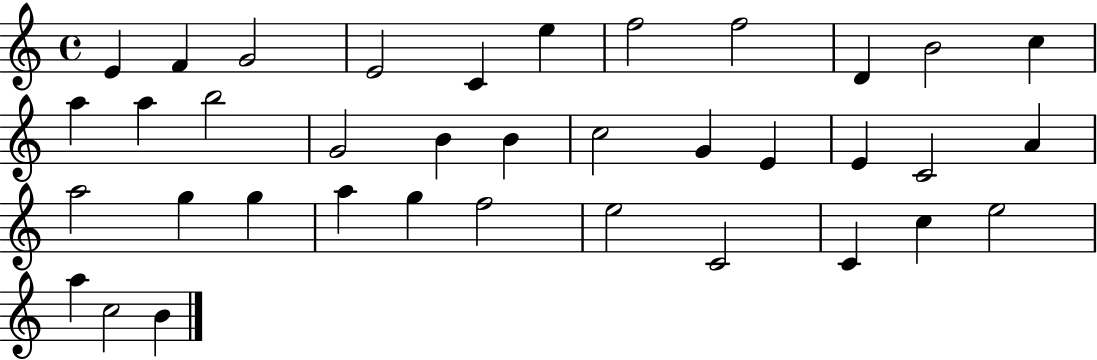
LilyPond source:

{
  \clef treble
  \time 4/4
  \defaultTimeSignature
  \key c \major
  e'4 f'4 g'2 | e'2 c'4 e''4 | f''2 f''2 | d'4 b'2 c''4 | \break a''4 a''4 b''2 | g'2 b'4 b'4 | c''2 g'4 e'4 | e'4 c'2 a'4 | \break a''2 g''4 g''4 | a''4 g''4 f''2 | e''2 c'2 | c'4 c''4 e''2 | \break a''4 c''2 b'4 | \bar "|."
}